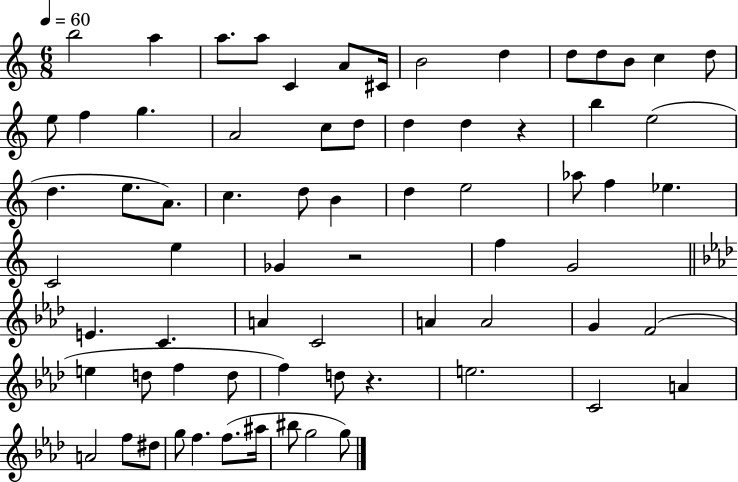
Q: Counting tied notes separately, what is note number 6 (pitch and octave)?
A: A4